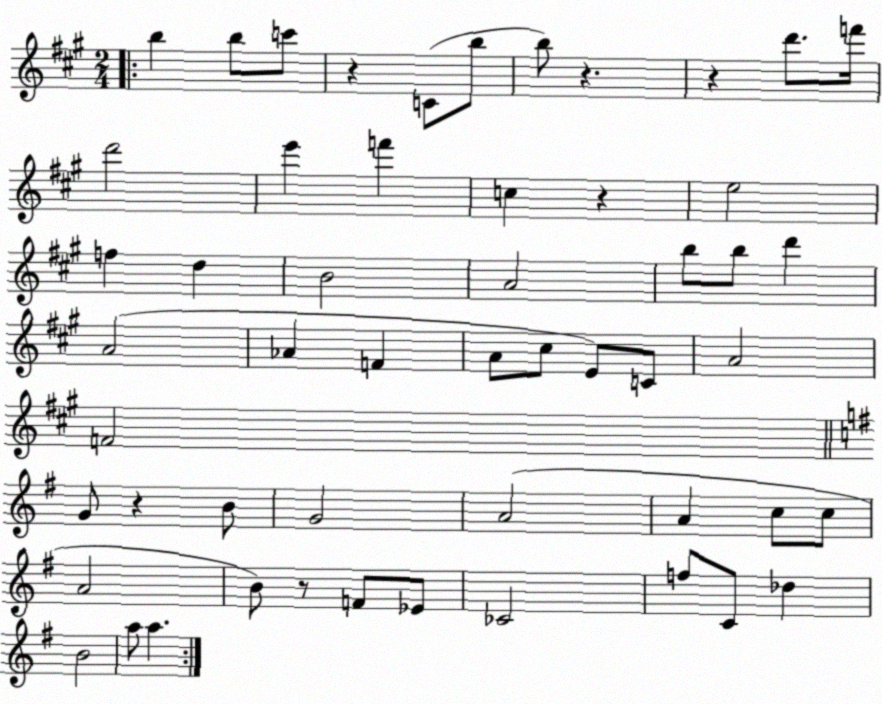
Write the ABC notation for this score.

X:1
T:
M:2/4
L:1/8
K:A
|: b2 b =c' | z2 (=C b | b) z3 | z2 d'3/2 =f'/2 |
d'4 | e'2 =f'2 | =c2 z2 | e4 |
=f2 d2 | B4 | A4 | b b d'2 |
(A4 | _A2 =F2 | A c E) =C | A4 |
=F4 ||
K:G
G z2 B | G4 | (A4 | A2 c c |
A4 | B) z =F _E | _C4 | =f C _d2 |
B4 | a a3 :|